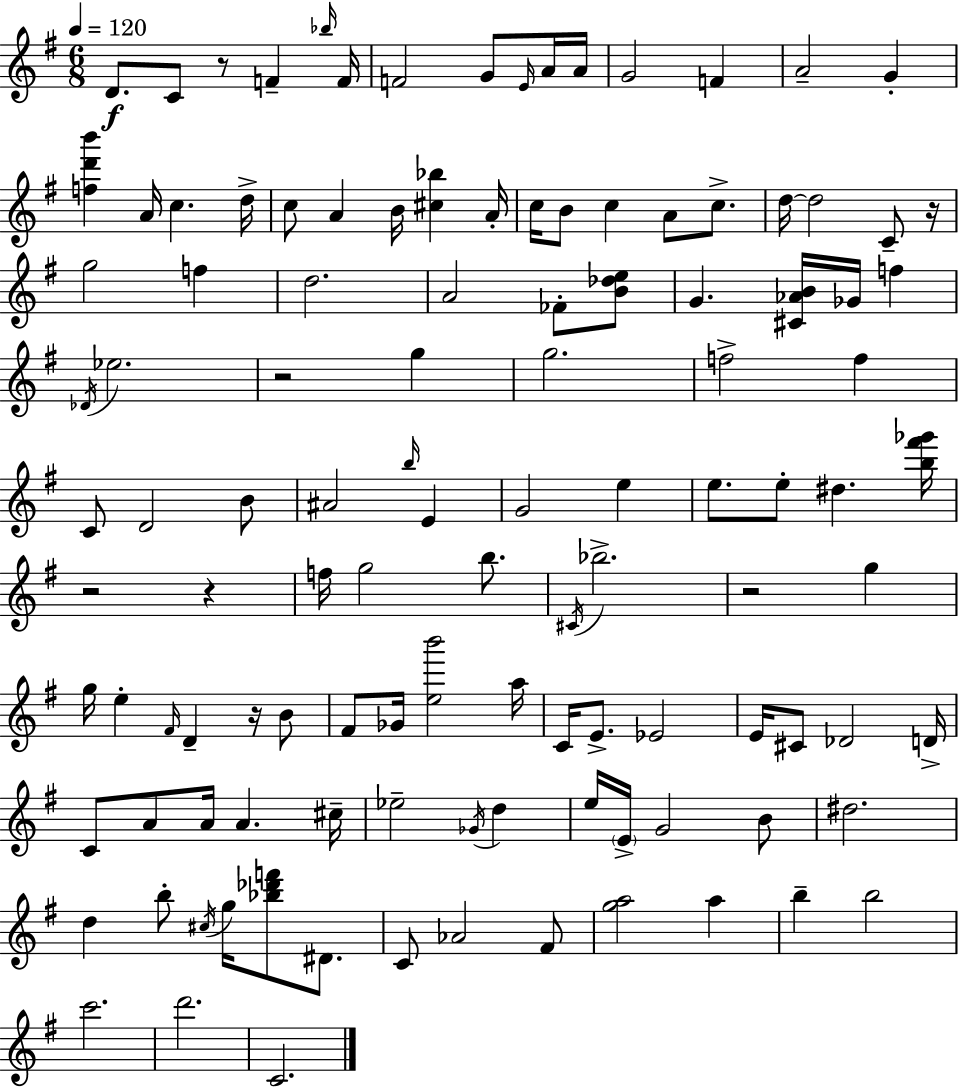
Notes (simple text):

D4/e. C4/e R/e F4/q {Bb5/s} F4/s F4/h G4/e {E4/s} A4/s A4/s G4/h F4/q A4/h G4/q [F5,D6,B6]/q A4/s C5/q. D5/s C5/e A4/q B4/s [C#5,Bb5]/q A4/s C5/s B4/e C5/q A4/e C5/e. D5/s D5/h C4/e R/s G5/h F5/q D5/h. A4/h Fb4/e [B4,Db5,E5]/e G4/q. [C#4,Ab4,B4]/s Gb4/s F5/q {Db4/s} Eb5/h. R/h G5/q G5/h. F5/h F5/q C4/e D4/h B4/e A#4/h {B5/s} E4/q G4/h E5/q E5/e. E5/e D#5/q. [B5,F#6,Gb6]/s R/h R/q F5/s G5/h B5/e. {C#4/s} Bb5/h. R/h G5/q G5/s E5/q {F#4/s} D4/q R/s B4/e F#4/e Gb4/s [E5,B6]/h A5/s C4/s E4/e. Eb4/h E4/s C#4/e Db4/h D4/s C4/e A4/e A4/s A4/q. C#5/s Eb5/h {Gb4/s} D5/q E5/s E4/s G4/h B4/e D#5/h. D5/q B5/e {C#5/s} G5/s [Bb5,Db6,F6]/e D#4/e. C4/e Ab4/h F#4/e [G5,A5]/h A5/q B5/q B5/h C6/h. D6/h. C4/h.